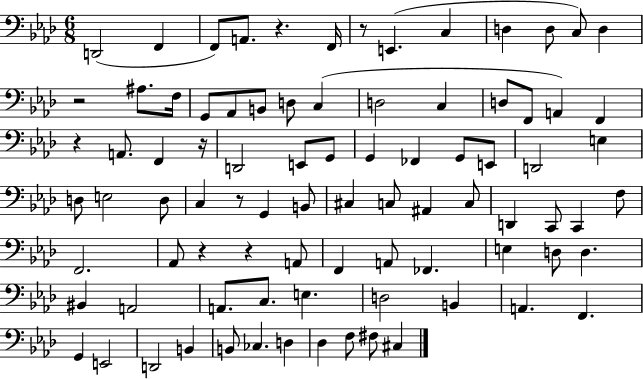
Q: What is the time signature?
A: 6/8